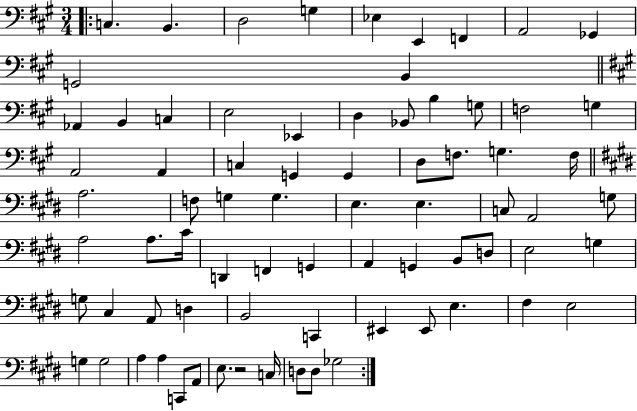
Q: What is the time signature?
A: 3/4